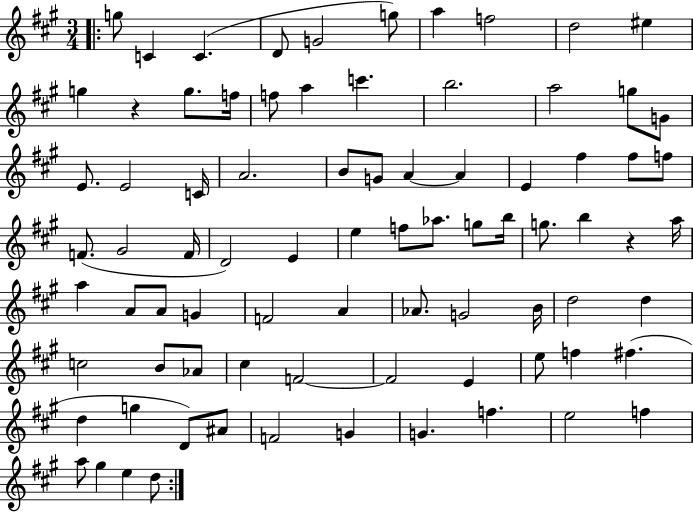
G5/e C4/q C4/q. D4/e G4/h G5/e A5/q F5/h D5/h E#5/q G5/q R/q G5/e. F5/s F5/e A5/q C6/q. B5/h. A5/h G5/e G4/e E4/e. E4/h C4/s A4/h. B4/e G4/e A4/q A4/q E4/q F#5/q F#5/e F5/e F4/e. G#4/h F4/s D4/h E4/q E5/q F5/e Ab5/e. G5/e B5/s G5/e. B5/q R/q A5/s A5/q A4/e A4/e G4/q F4/h A4/q Ab4/e. G4/h B4/s D5/h D5/q C5/h B4/e Ab4/e C#5/q F4/h F4/h E4/q E5/e F5/q F#5/q. D5/q G5/q D4/e A#4/e F4/h G4/q G4/q. F5/q. E5/h F5/q A5/e G#5/q E5/q D5/e